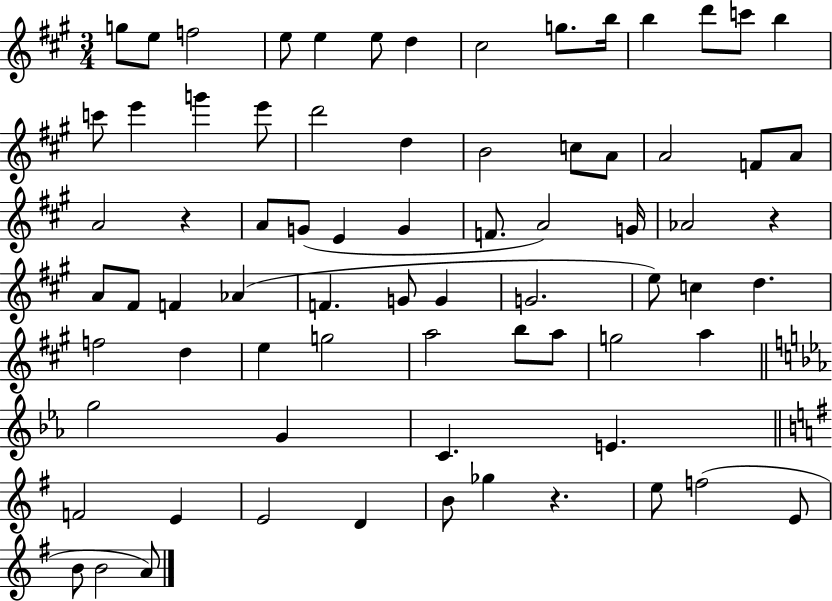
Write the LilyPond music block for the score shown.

{
  \clef treble
  \numericTimeSignature
  \time 3/4
  \key a \major
  g''8 e''8 f''2 | e''8 e''4 e''8 d''4 | cis''2 g''8. b''16 | b''4 d'''8 c'''8 b''4 | \break c'''8 e'''4 g'''4 e'''8 | d'''2 d''4 | b'2 c''8 a'8 | a'2 f'8 a'8 | \break a'2 r4 | a'8 g'8( e'4 g'4 | f'8. a'2) g'16 | aes'2 r4 | \break a'8 fis'8 f'4 aes'4( | f'4. g'8 g'4 | g'2. | e''8) c''4 d''4. | \break f''2 d''4 | e''4 g''2 | a''2 b''8 a''8 | g''2 a''4 | \break \bar "||" \break \key ees \major g''2 g'4 | c'4. e'4. | \bar "||" \break \key g \major f'2 e'4 | e'2 d'4 | b'8 ges''4 r4. | e''8 f''2( e'8 | \break b'8 b'2 a'8) | \bar "|."
}